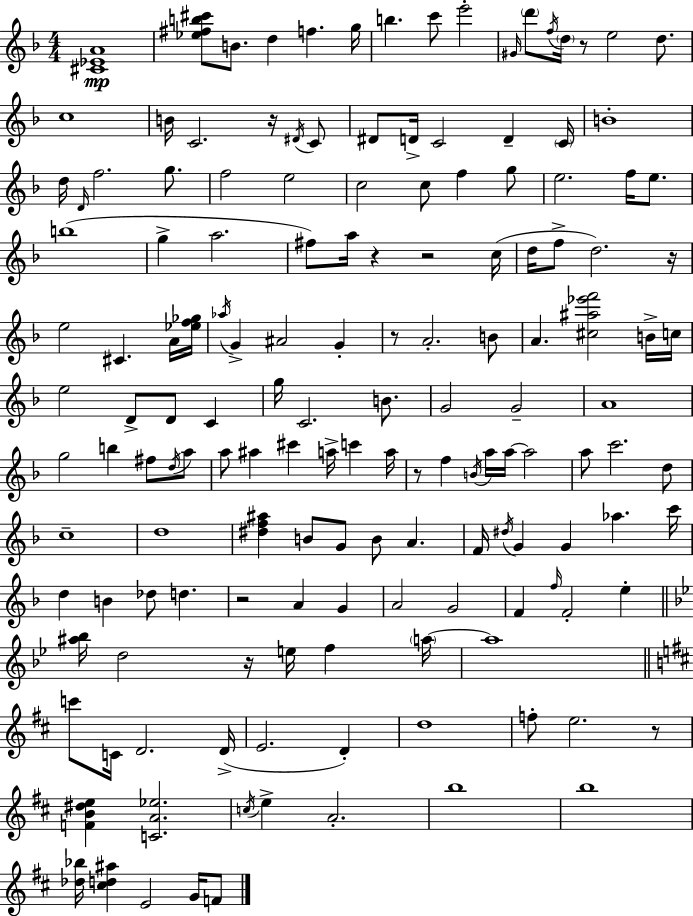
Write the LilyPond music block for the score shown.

{
  \clef treble
  \numericTimeSignature
  \time 4/4
  \key f \major
  <cis' ees' a'>1\mp | <ees'' fis'' b'' cis'''>8 b'8. d''4 f''4. g''16 | b''4. c'''8 e'''2-. | \grace { gis'16 } \parenthesize d'''8 \acciaccatura { f''16 } \parenthesize d''16 r8 e''2 d''8. | \break c''1 | b'16 c'2. r16 \acciaccatura { dis'16 } c'8 | dis'8 d'16-> c'2 d'4-- \parenthesize c'16 | b'1-. | \break d''16 \grace { d'16 } f''2. g''8. | f''2 e''2 | c''2 c''8 f''4 g''8 | e''2. f''16 e''8. | \break b''1( | g''4-> a''2. | fis''8) a''16 r4 r2 c''16( | d''16 f''8-> d''2.) r16 | \break e''2 cis'4. a'16 <ees'' f'' ges''>16 | \acciaccatura { aes''16 } g'4-> ais'2 g'4-. | r8 a'2.-. b'8 | a'4. <cis'' ais'' ees''' f'''>2 b'16-> c''16 | \break e''2 d'8-> d'8 c'4 | g''16 c'2. b'8. | g'2 g'2-- | a'1 | \break g''2 b''4 fis''8 \acciaccatura { d''16 } a''8 | a''8 ais''4 cis'''4 a''16-> c'''4 a''16 | r8 f''4 \acciaccatura { b'16 } a''16 a''16~ a''2 | a''8 c'''2. d''8 | \break c''1-- | d''1 | <dis'' f'' ais''>4 b'8 g'8 b'8 a'4. | f'16 \acciaccatura { dis''16 } g'4 g'4 aes''4. c'''16 | \break d''4 b'4 des''8 d''4. | r2 a'4 g'4 | a'2 g'2 | f'4 \grace { f''16 } f'2-. e''4-. | \break \bar "||" \break \key bes \major <ais'' bes''>16 d''2 r16 e''16 f''4 \parenthesize a''16~ | a''1 | \bar "||" \break \key b \minor c'''8 c'16 d'2. d'16->( | e'2. d'4-.) | d''1 | f''8-. e''2. r8 | \break <f' b' dis'' e''>4 <c' a' ees''>2. | \acciaccatura { c''16 } e''4-> a'2.-. | b''1 | b''1 | \break <des'' bes''>16 <cis'' d'' ais''>4 e'2 g'16 f'8 | \bar "|."
}